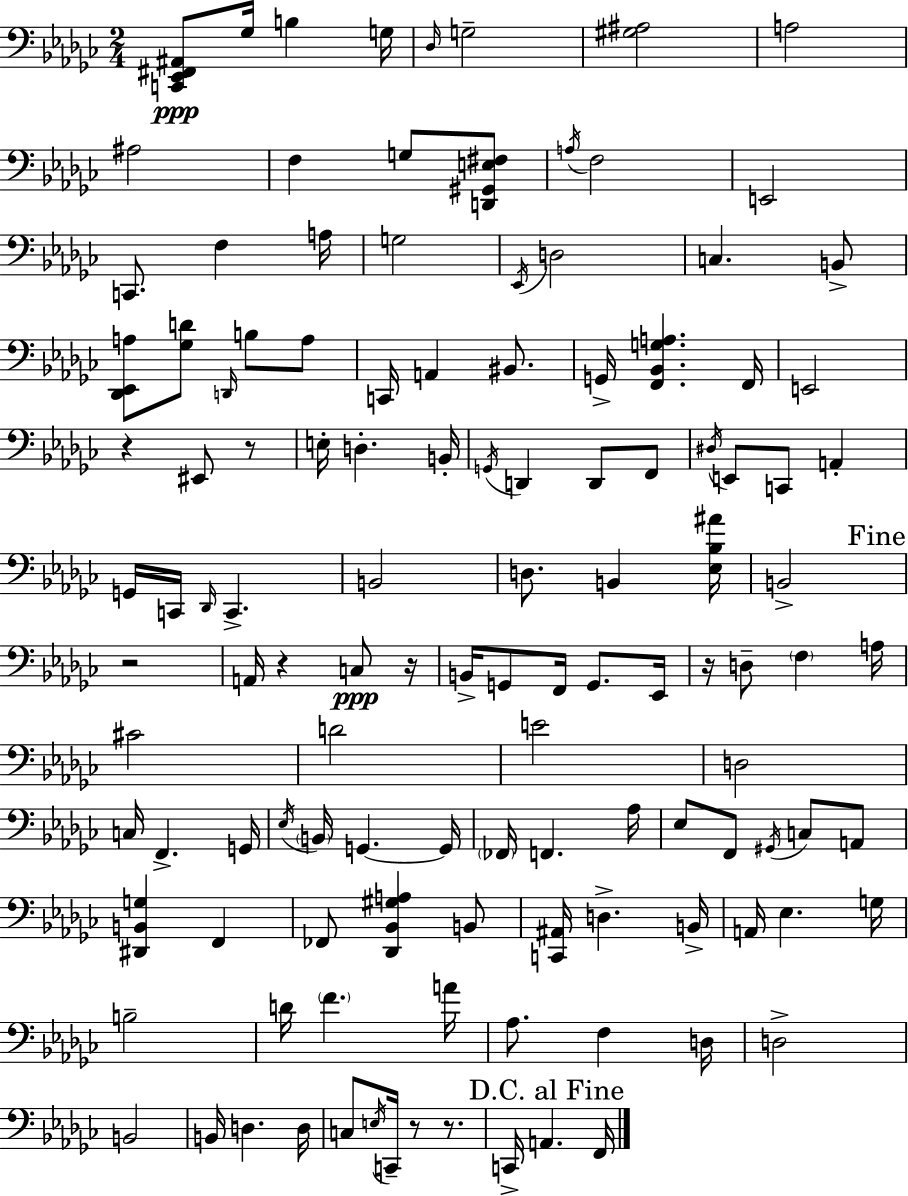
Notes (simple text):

[C2,Eb2,F#2,A#2]/e Gb3/s B3/q G3/s {Db3/s} G3/h [G#3,A#3]/h A3/h A#3/h F3/q G3/e [D2,G#2,E3,F#3]/e {A3/s} F3/h E2/h C2/e. F3/q A3/s G3/h {Eb2/s} D3/h C3/q. B2/e [Db2,Eb2,A3]/e [Gb3,D4]/e {D2/s} B3/e A3/e C2/s A2/q B#2/e. G2/s [F2,Bb2,G3,A3]/q. F2/s E2/h R/q E#2/e R/e E3/s D3/q. B2/s {G2/s} D2/q D2/e F2/e {D#3/s} E2/e C2/e A2/q G2/s C2/s {Db2/s} C2/q. B2/h D3/e. B2/q [Eb3,Bb3,A#4]/s B2/h R/h A2/s R/q C3/e R/s B2/s G2/e F2/s G2/e. Eb2/s R/s D3/e F3/q A3/s C#4/h D4/h E4/h D3/h C3/s F2/q. G2/s {Eb3/s} B2/s G2/q. G2/s Fb2/s F2/q. Ab3/s Eb3/e F2/e {G#2/s} C3/e A2/e [D#2,B2,G3]/q F2/q Fb2/e [Db2,Bb2,G#3,A3]/q B2/e [C2,A#2]/s D3/q. B2/s A2/s Eb3/q. G3/s B3/h D4/s F4/q. A4/s Ab3/e. F3/q D3/s D3/h B2/h B2/s D3/q. D3/s C3/e {E3/s} C2/s R/e R/e. C2/s A2/q. F2/s